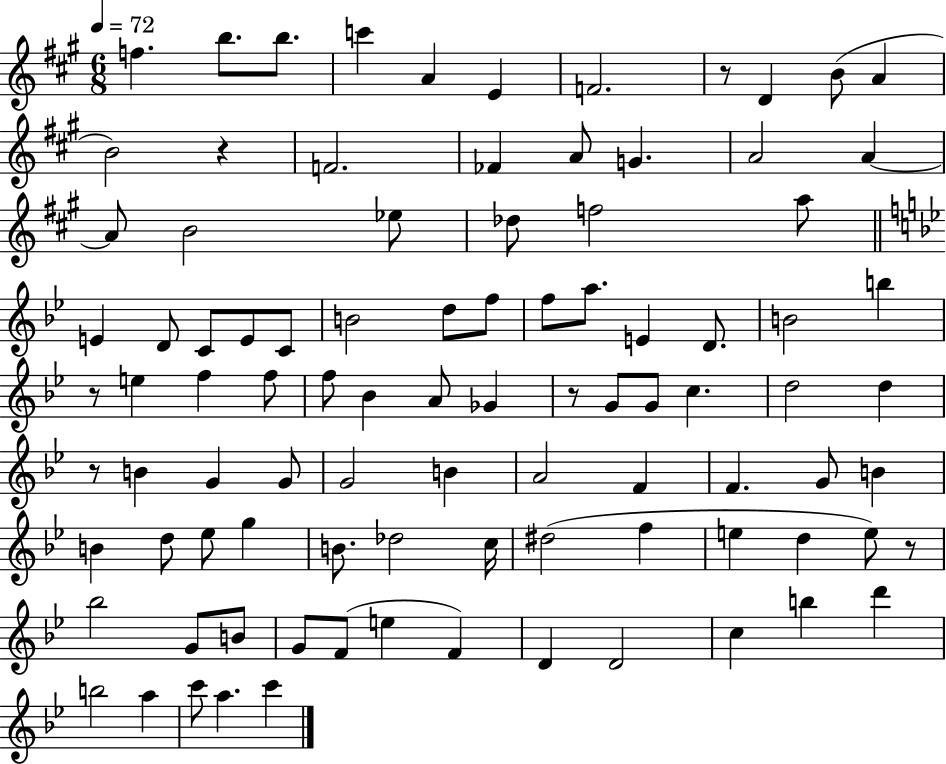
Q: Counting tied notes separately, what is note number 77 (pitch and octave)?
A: E5